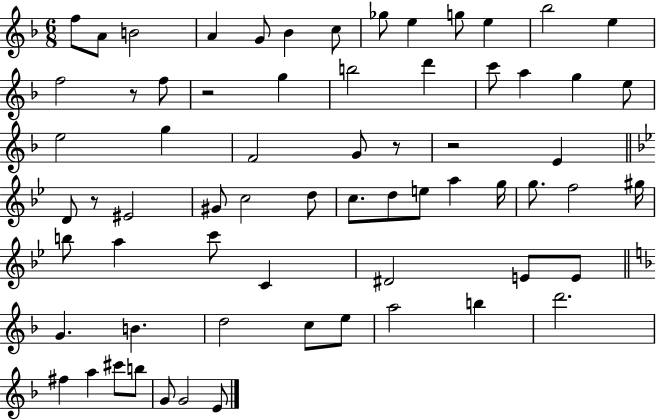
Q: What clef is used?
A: treble